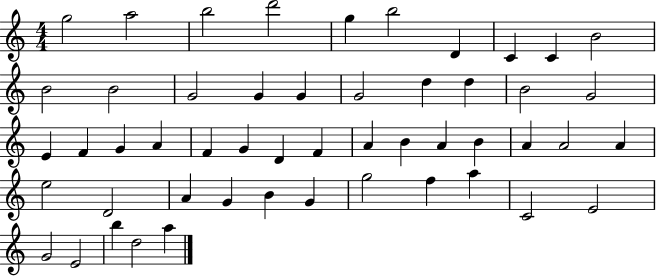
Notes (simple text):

G5/h A5/h B5/h D6/h G5/q B5/h D4/q C4/q C4/q B4/h B4/h B4/h G4/h G4/q G4/q G4/h D5/q D5/q B4/h G4/h E4/q F4/q G4/q A4/q F4/q G4/q D4/q F4/q A4/q B4/q A4/q B4/q A4/q A4/h A4/q E5/h D4/h A4/q G4/q B4/q G4/q G5/h F5/q A5/q C4/h E4/h G4/h E4/h B5/q D5/h A5/q